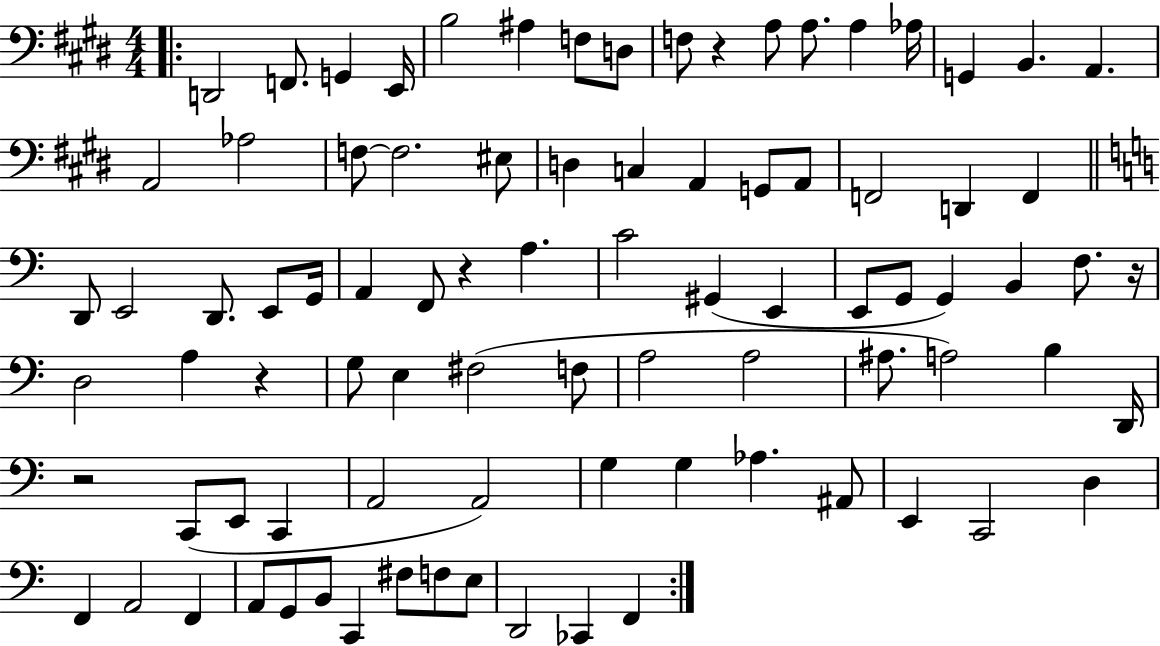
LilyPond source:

{
  \clef bass
  \numericTimeSignature
  \time 4/4
  \key e \major
  \repeat volta 2 { \bar ".|:" d,2 f,8. g,4 e,16 | b2 ais4 f8 d8 | f8 r4 a8 a8. a4 aes16 | g,4 b,4. a,4. | \break a,2 aes2 | f8~ f2. eis8 | d4 c4 a,4 g,8 a,8 | f,2 d,4 f,4 | \break \bar "||" \break \key c \major d,8 e,2 d,8. e,8 g,16 | a,4 f,8 r4 a4. | c'2 gis,4( e,4 | e,8 g,8 g,4) b,4 f8. r16 | \break d2 a4 r4 | g8 e4 fis2( f8 | a2 a2 | ais8. a2) b4 d,16 | \break r2 c,8( e,8 c,4 | a,2 a,2) | g4 g4 aes4. ais,8 | e,4 c,2 d4 | \break f,4 a,2 f,4 | a,8 g,8 b,8 c,4 fis8 f8 e8 | d,2 ces,4 f,4 | }
}